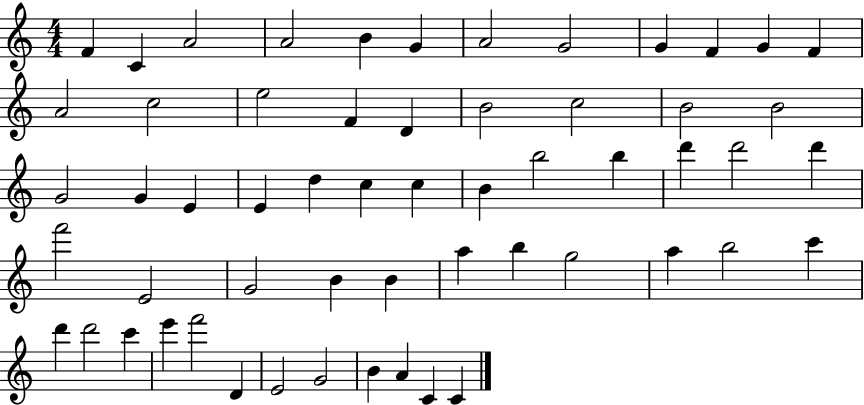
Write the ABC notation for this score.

X:1
T:
M:4/4
L:1/8
K:C
F2 C2 A4 | A4 B2 G2 | A4 G4 | G2 F2 G2 F2 |
A4 c4 | e4 F2 D2 | B4 c4 | B4 B4 |
G4 G2 E2 | E2 d2 c2 c2 | B2 b4 b2 | d'2 d'4 d'2 |
f'4 E4 | G4 B2 B2 | a2 b2 g4 | a2 b4 c'2 |
d'2 d'4 c'2 | e'2 f'4 D2 | E4 G4 | B2 A2 C2 C2 |]